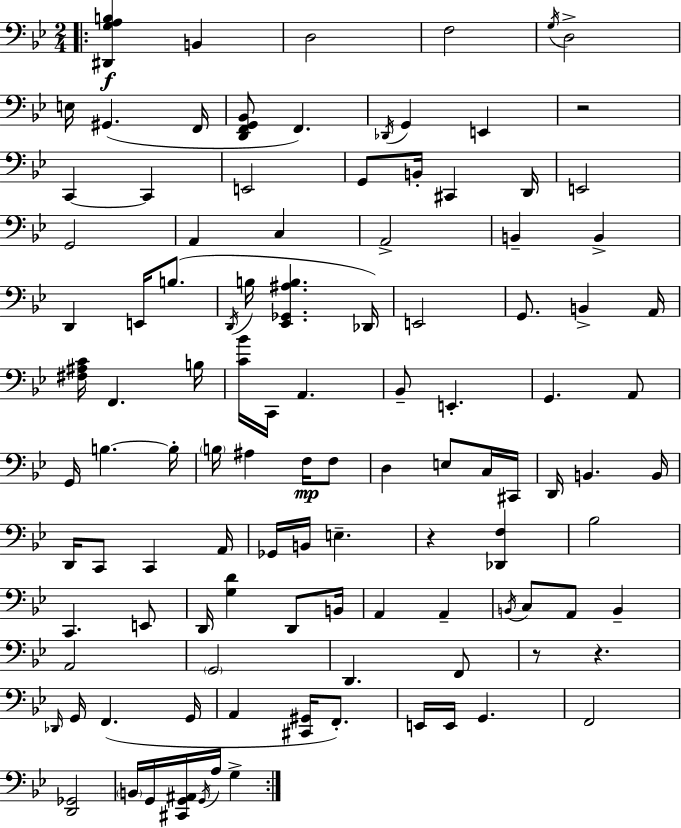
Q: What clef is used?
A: bass